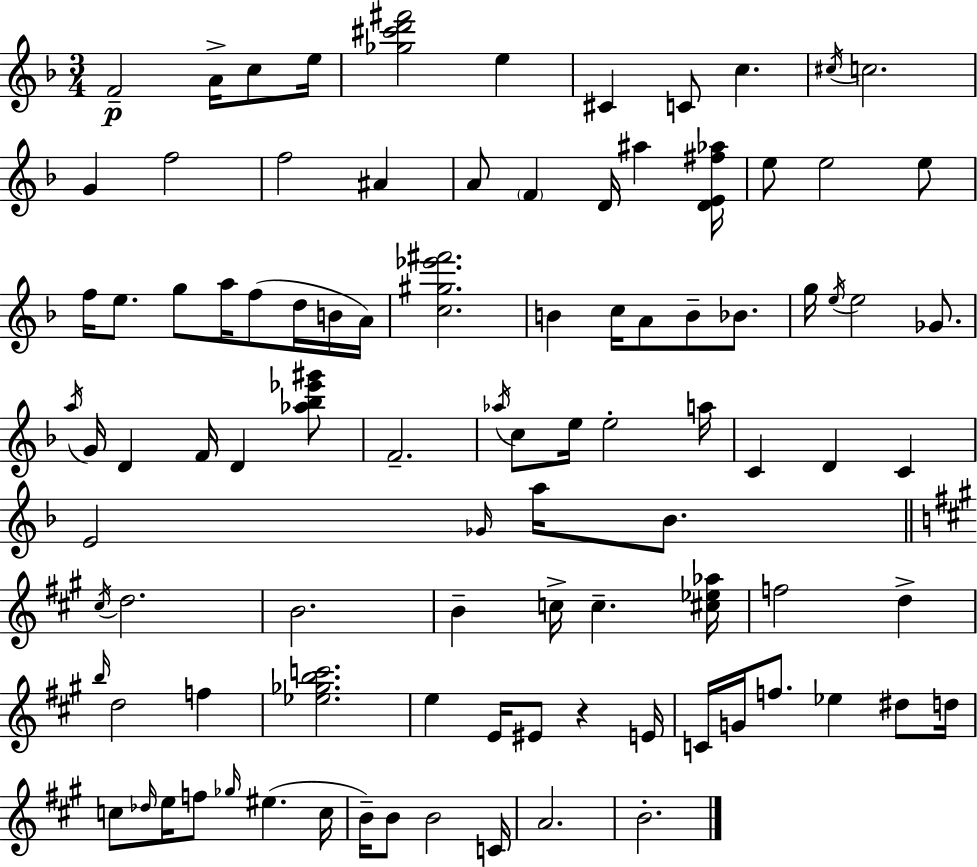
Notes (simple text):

F4/h A4/s C5/e E5/s [Gb5,C#6,D6,F#6]/h E5/q C#4/q C4/e C5/q. {C#5/s} C5/h. G4/q F5/h F5/h A#4/q A4/e F4/q D4/s A#5/q [D4,E4,F#5,Ab5]/s E5/e E5/h E5/e F5/s E5/e. G5/e A5/s F5/e D5/s B4/s A4/s [C5,G#5,Eb6,F#6]/h. B4/q C5/s A4/e B4/e Bb4/e. G5/s {E5/s} E5/h Gb4/e. {A5/s} G4/s D4/q F4/s D4/q [Ab5,Bb5,Eb6,G#6]/e F4/h. {Ab5/s} C5/e E5/s E5/h A5/s C4/q D4/q C4/q E4/h {Gb4/s} A5/s Bb4/e. {C#5/s} D5/h. B4/h. B4/q C5/s C5/q. [C#5,Eb5,Ab5]/s F5/h D5/q {B5/s} D5/h F5/q [Eb5,Gb5,B5,C6]/h. E5/q E4/s E#4/e R/q E4/s C4/s G4/s F5/e. Eb5/q D#5/e D5/s C5/e {Db5/s} E5/s F5/e {Gb5/s} E#5/q. C5/s B4/s B4/e B4/h C4/s A4/h. B4/h.